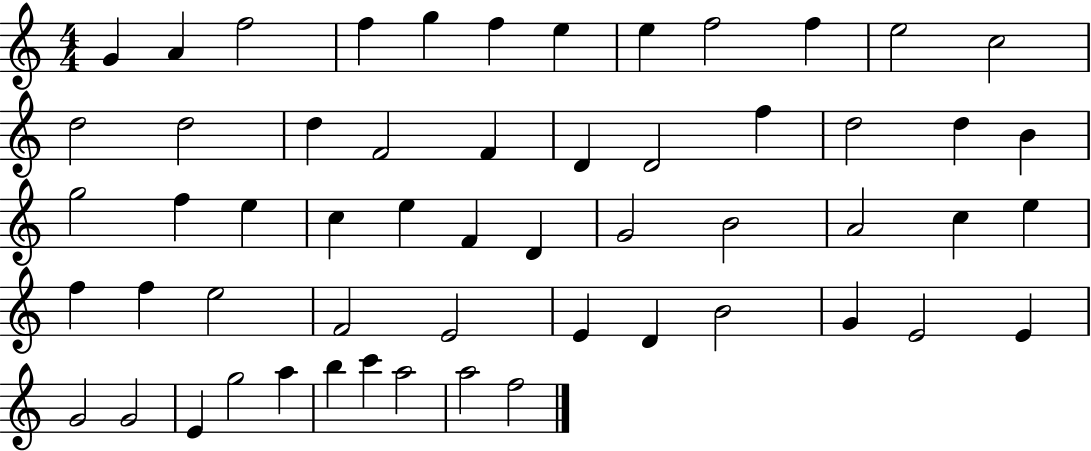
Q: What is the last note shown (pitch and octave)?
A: F5